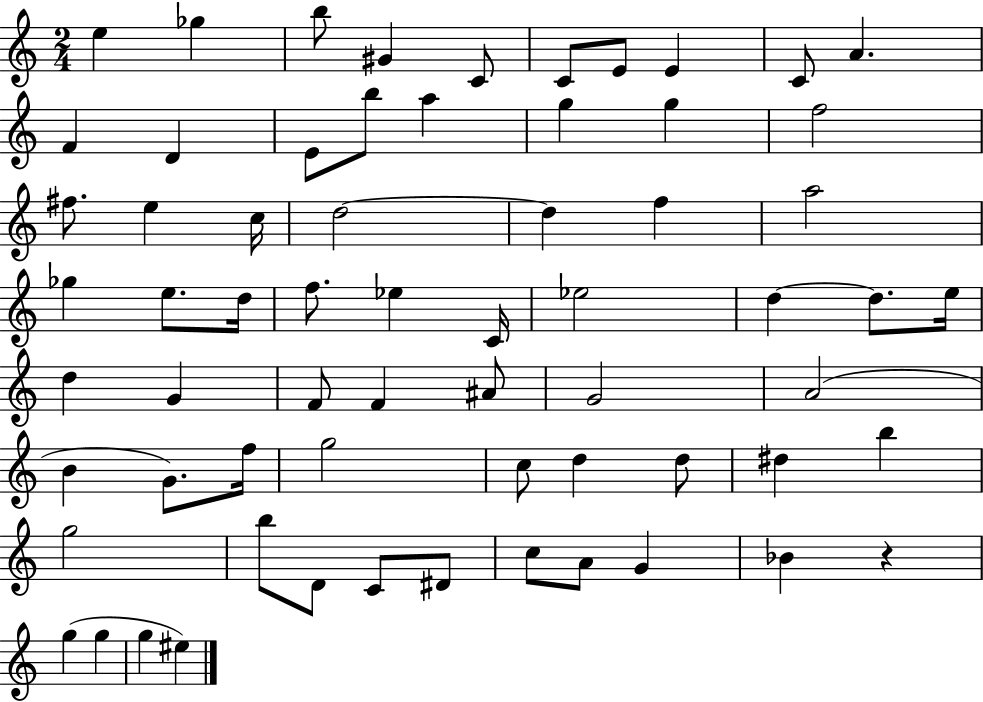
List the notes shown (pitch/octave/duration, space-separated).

E5/q Gb5/q B5/e G#4/q C4/e C4/e E4/e E4/q C4/e A4/q. F4/q D4/q E4/e B5/e A5/q G5/q G5/q F5/h F#5/e. E5/q C5/s D5/h D5/q F5/q A5/h Gb5/q E5/e. D5/s F5/e. Eb5/q C4/s Eb5/h D5/q D5/e. E5/s D5/q G4/q F4/e F4/q A#4/e G4/h A4/h B4/q G4/e. F5/s G5/h C5/e D5/q D5/e D#5/q B5/q G5/h B5/e D4/e C4/e D#4/e C5/e A4/e G4/q Bb4/q R/q G5/q G5/q G5/q E#5/q